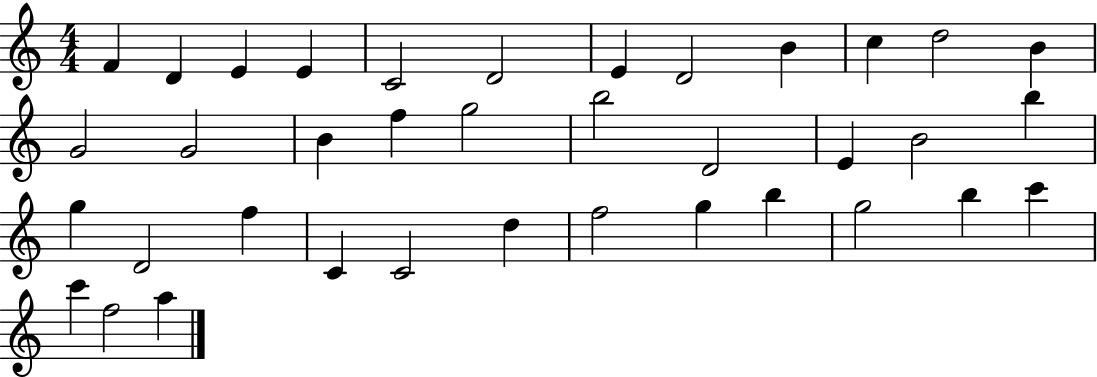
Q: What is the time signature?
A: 4/4